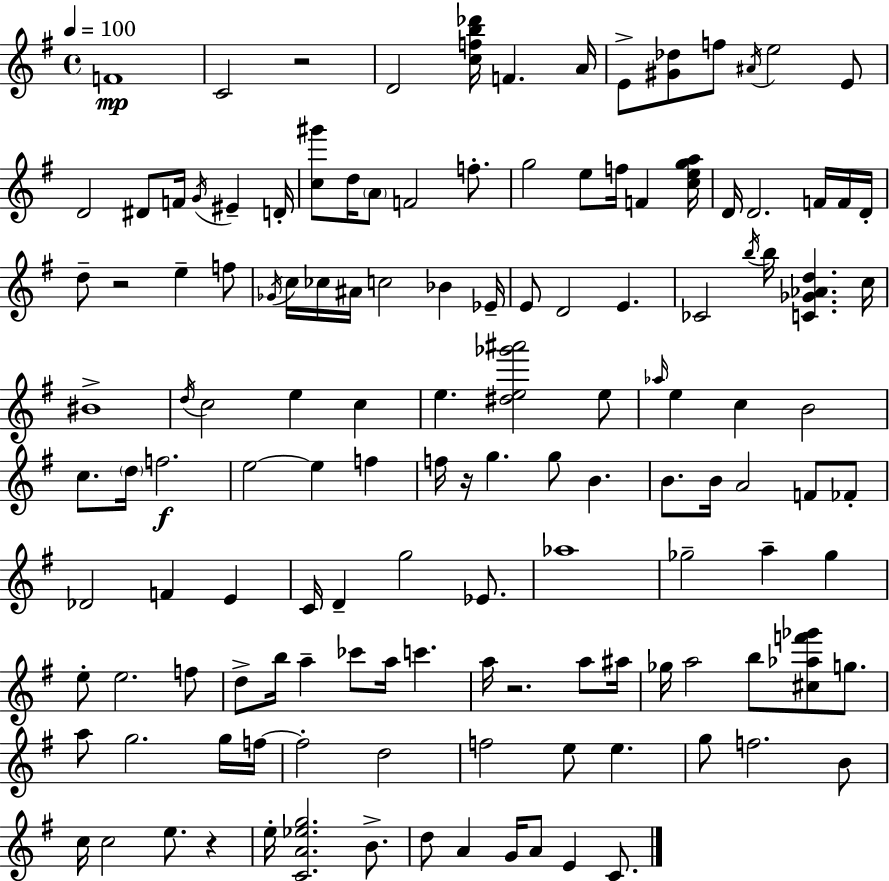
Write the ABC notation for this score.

X:1
T:
M:C
L:1/8
Q:1/4=100
K:Em
!mp!=F8 | C4 z4 | D4 [c=fb_d']/2 =F3 A/2 | !accent!E [^G_d] =f {/^A/2} e4 E |
D4 ^D =F/2 {/G/2} !tenuto!^E2 .=D/2 | [c^g'] d/2 A =F4 .=f3/2 | g4 e =f/2 =F2 [cega]/2 | D/2 D6 =F/2 =F/2 .D/2 |
!tenuto!d z4 !tenuto!e2 =f | {/_G/2} c/2 _c/2 ^A/2 =c4 _B2 !tenuto!_E/2 | E D4 E3 | _C4 {/b/2} b/2 [=C_G_Ad]3 =c/2 |
!accent!^B8 | {/d/2} c4 e2 c2 | e3 [^de_g'^a']4 e | {_a/2} e2 c2 B4 |
c3/2 d/2 !f!=f6 | e4- e2 =f2 | =f/2 z/2 g3 g B3 | B3/2 B/2 A4 =F ._F |
_D4 =F2 E2 | C/2 !tenuto!D2 g4 _E3/2 | _a8 | !tenuto!_g4 !tenuto!a2 _g2 |
.e e6 =f | !accent!d b/2 !tenuto!a2 _c' a/2 =c'3 | a/2 z6 a ^a/2 | _g/2 a4 b [^c_a=f'_g'] =g3/2 |
a g6 g/2 =f/2- | .=f4 d4 | =f4 e e3 | g =f6 B |
c/2 c4 e3/2 z2 | .e/2 [CA_eg]6 !accent!B3/2 | d A2 G/2 A E2 C3/2 |]